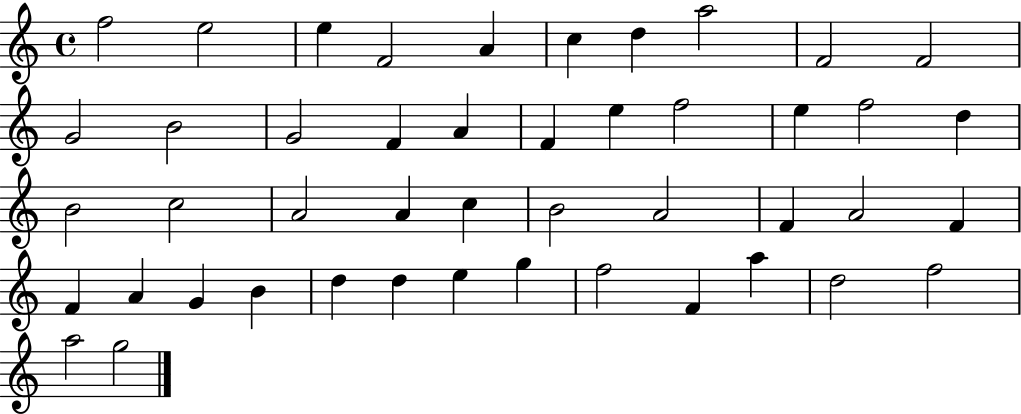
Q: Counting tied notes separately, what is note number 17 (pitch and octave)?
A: E5